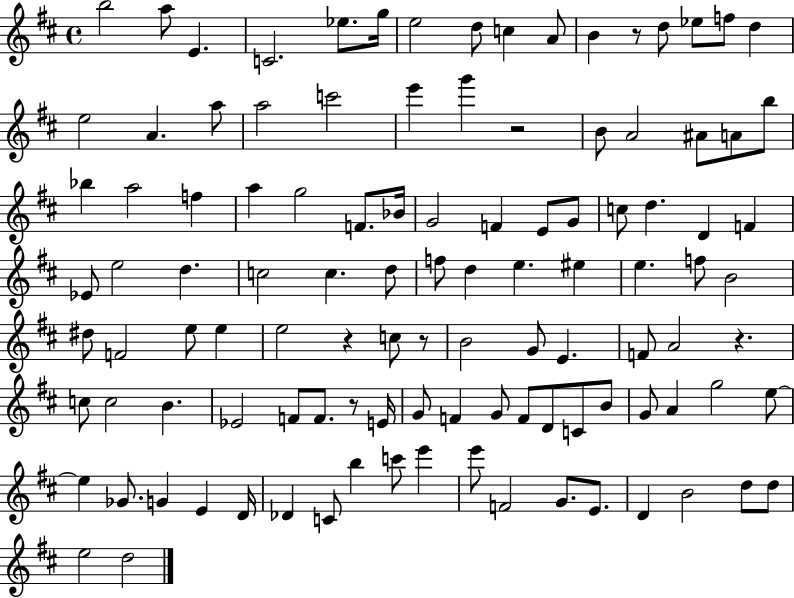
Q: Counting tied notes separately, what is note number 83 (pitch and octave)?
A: G5